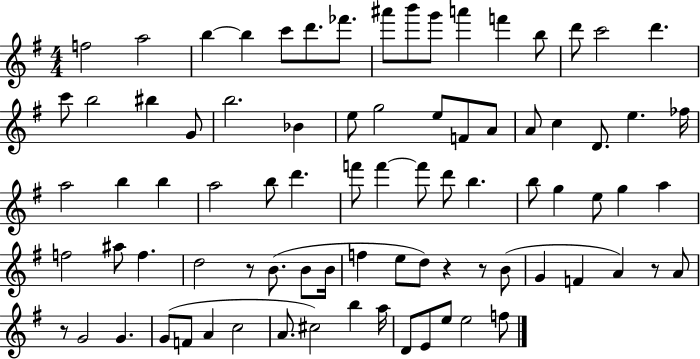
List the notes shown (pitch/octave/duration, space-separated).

F5/h A5/h B5/q B5/q C6/e D6/e. Fb6/e. A#6/e B6/e G6/e A6/q F6/q B5/e D6/e C6/h D6/q. C6/e B5/h B#5/q G4/e B5/h. Bb4/q E5/e G5/h E5/e F4/e A4/e A4/e C5/q D4/e. E5/q. Fb5/s A5/h B5/q B5/q A5/h B5/e D6/q. F6/e F6/q F6/e D6/e B5/q. B5/e G5/q E5/e G5/q A5/q F5/h A#5/e F5/q. D5/h R/e B4/e. B4/e B4/s F5/q E5/e D5/e R/q R/e B4/e G4/q F4/q A4/q R/e A4/e R/e G4/h G4/q. G4/e F4/e A4/q C5/h A4/e. C#5/h B5/q A5/s D4/e E4/e E5/e E5/h F5/e